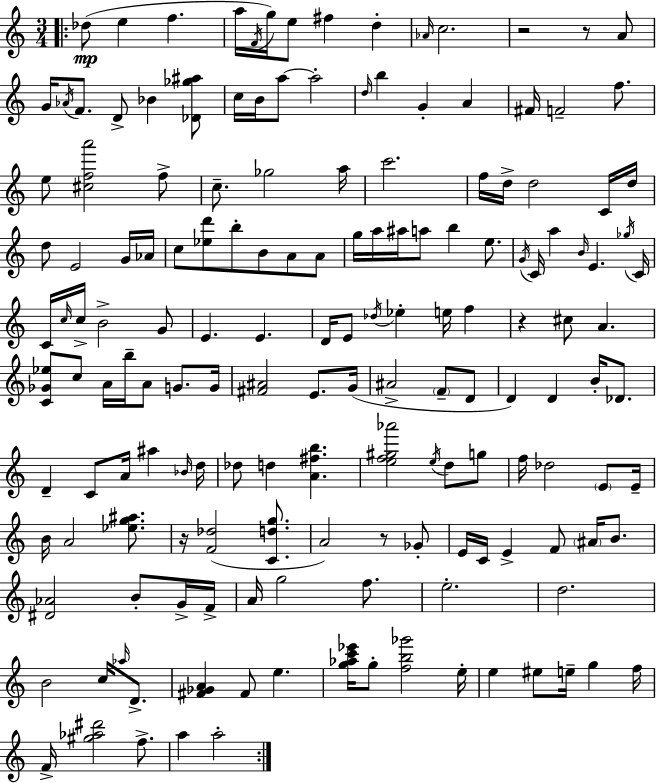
Db5/e E5/q F5/q. A5/s {F4/s} G5/s E5/e F#5/q D5/q {Ab4/s} C5/h. R/h R/e A4/e G4/s {Ab4/s} F4/e. D4/e Bb4/q [Db4,Gb5,A#5]/e C5/s B4/s A5/e A5/h {D5/s} B5/q G4/q A4/q F#4/s F4/h F5/e. E5/e [C#5,F5,A6]/h F5/e C5/e. Gb5/h A5/s C6/h. F5/s D5/s D5/h C4/s D5/s D5/e E4/h G4/s Ab4/s C5/e [Eb5,D6]/e B5/e B4/e A4/e A4/e G5/s A5/s A#5/s A5/e B5/q E5/e. {G4/s} C4/s A5/q {B4/s} E4/q. {Gb5/s} C4/s C4/s {C5/s} C5/s B4/h G4/e E4/q. E4/q. D4/s E4/e {Db5/s} Eb5/q E5/s F5/q R/q C#5/e A4/q. [C4,Gb4,Eb5]/e C5/e A4/s B5/s A4/e G4/e. G4/s [F#4,A#4]/h E4/e. G4/s A#4/h F4/e D4/e D4/q D4/q B4/s Db4/e. D4/q C4/e A4/s A#5/q {Bb4/s} D5/s Db5/e D5/q [A4,F#5,B5]/q. [E5,F5,G#5,Ab6]/h {E5/s} D5/e G5/e F5/s Db5/h E4/e E4/s B4/s A4/h [Eb5,G5,A#5]/e. R/s [F4,Db5]/h [C4,D5,G5]/e. A4/h R/e Gb4/e E4/s C4/s E4/q F4/e A#4/s B4/e. [D#4,Ab4]/h B4/e G4/s F4/s A4/s G5/h F5/e. E5/h. D5/h. B4/h C5/s {Ab5/s} D4/e. [F#4,Gb4,A4]/q F#4/e E5/q. [G5,Ab5,C6,Eb6]/s G5/e [F5,B5,Gb6]/h E5/s E5/q E#5/e E5/s G5/q F5/s F4/s [G#5,Ab5,D#6]/h F5/e. A5/q A5/h